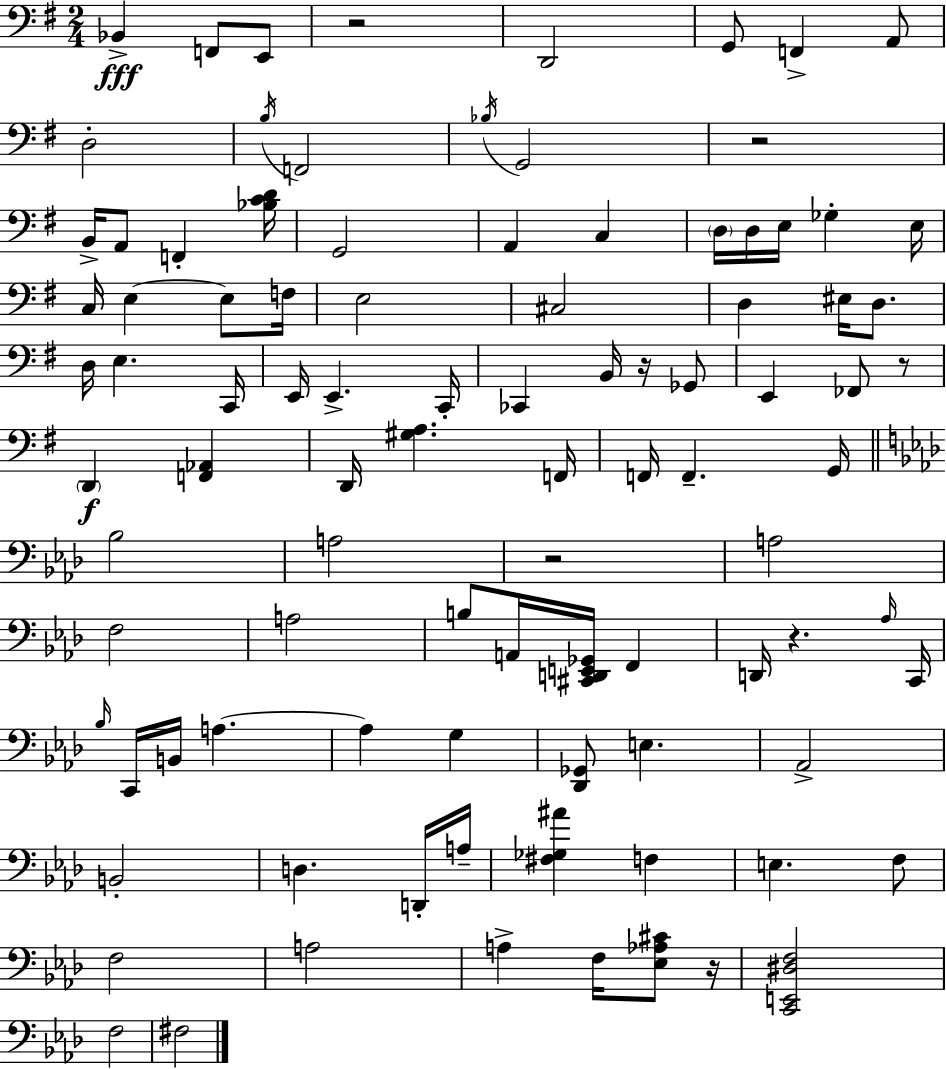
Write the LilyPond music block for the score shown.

{
  \clef bass
  \numericTimeSignature
  \time 2/4
  \key g \major
  bes,4->\fff f,8 e,8 | r2 | d,2 | g,8 f,4-> a,8 | \break d2-. | \acciaccatura { b16 } f,2 | \acciaccatura { bes16 } g,2 | r2 | \break b,16-> a,8 f,4-. <bes c' d'>16 | g,2 | a,4 c4 | \parenthesize d16 d16 e16 ges4-. e16 | \break c16 e4~ e8 f16 | e2 | cis2 | d4 eis16 d8. | \break d16 e4. c,16 | e,16 e,4.-> c,16-. | ces,4 b,16 r16 ges,8 | e,4 fes,8 r8 | \break \parenthesize d,4\f <f, aes,>4 | d,16 <gis a>4. f,16 | f,16 f,4.-- g,16 | \bar "||" \break \key aes \major bes2 | a2 | r2 | a2 | \break f2 | a2 | b8 a,16 <cis, d, e, ges,>16 f,4 | d,16 r4. \grace { aes16 } c,16 | \break \grace { bes16 } c,16 b,16 a4.~ | a4 g4 | <des, ges,>8 e4. | aes,2-> | \break b,2-. | d4. d,16-. a16-- | <fis ges ais'>4 f4 | e4. f8 | \break f2 | a2 | a4-> f16 <ees aes cis'>8 r16 | <c, e, dis f>2 | \break f2 | fis2 | \bar "|."
}